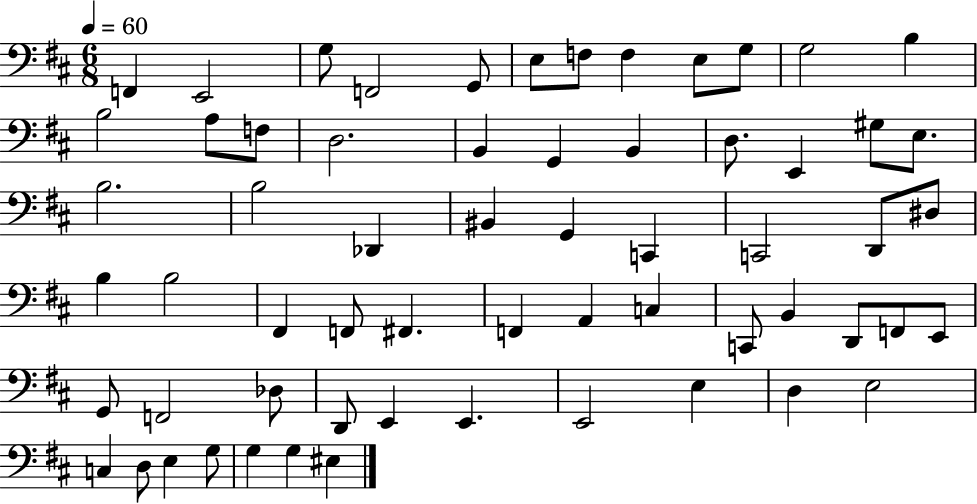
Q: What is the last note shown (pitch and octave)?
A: E#3